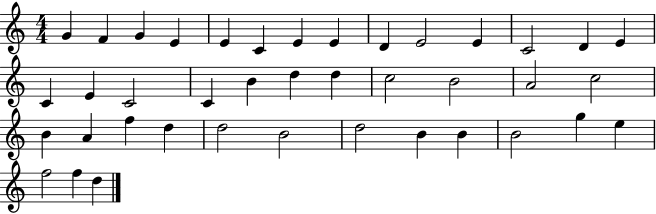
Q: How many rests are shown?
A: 0